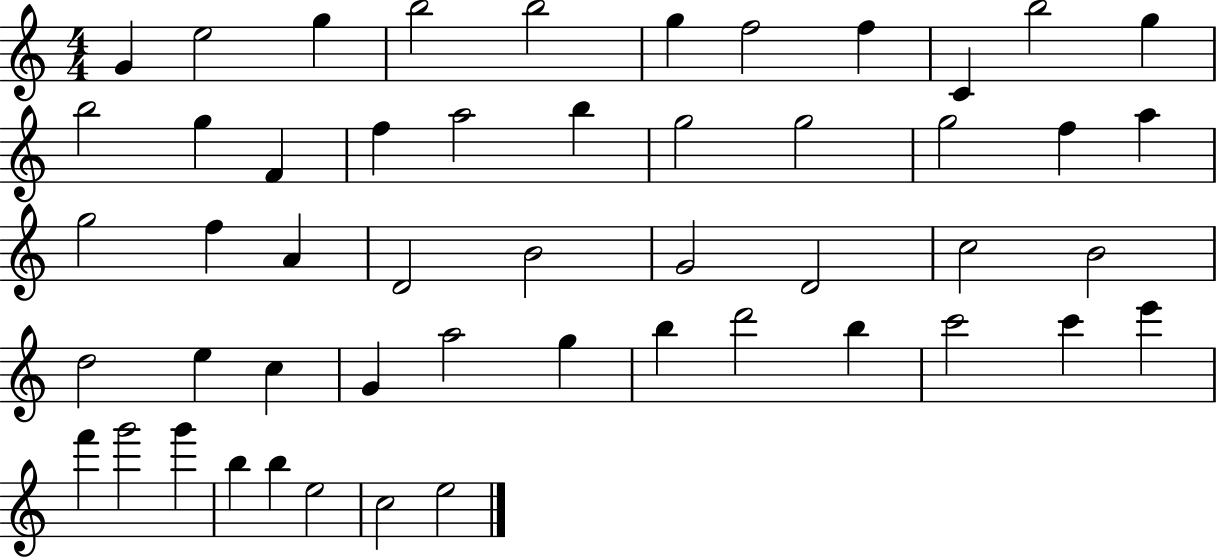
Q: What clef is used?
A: treble